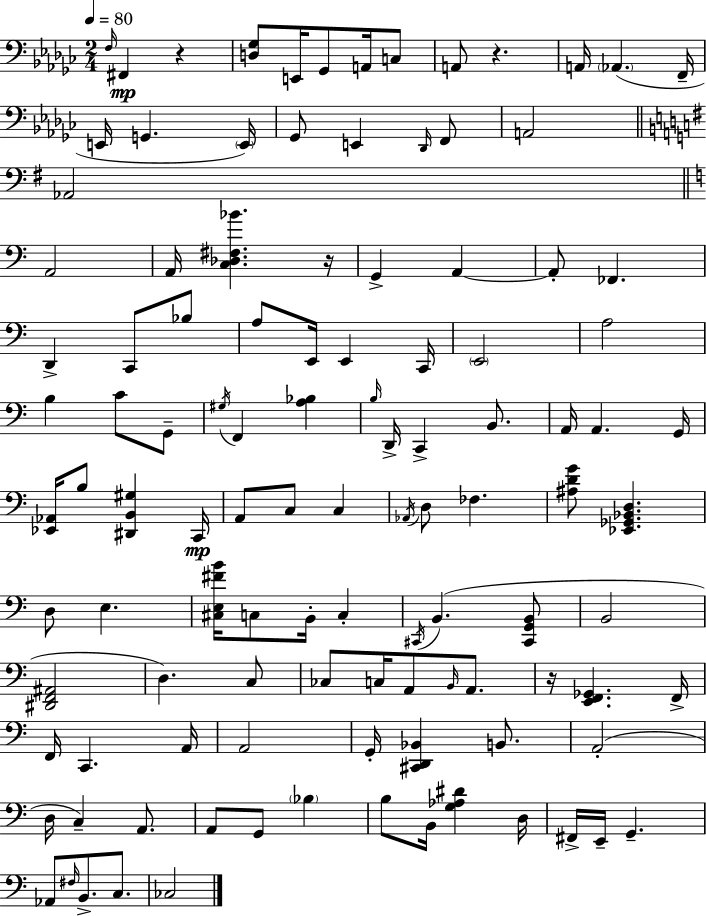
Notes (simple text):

{F3/s} F#2/q R/q [D3,Gb3]/e E2/s Gb2/e A2/s C3/e A2/e R/q. A2/s Ab2/q. F2/s E2/s G2/q. E2/s Gb2/e E2/q {Db2/s} F2/e A2/h Ab2/h A2/h A2/s [C3,Db3,F#3,Bb4]/q. R/s G2/q A2/q A2/e Fb2/q. D2/q C2/e Bb3/e A3/e E2/s E2/q C2/s E2/h A3/h B3/q C4/e G2/e {G#3/s} F2/q [A3,Bb3]/q {B3/s} D2/s C2/q B2/e. A2/s A2/q. G2/s [Eb2,Ab2]/s B3/e [D#2,B2,G#3]/q C2/s A2/e C3/e C3/q {Ab2/s} D3/e Fb3/q. [A#3,D4,G4]/e [Eb2,Gb2,Bb2,D3]/q. D3/e E3/q. [C#3,E3,F#4,B4]/s C3/e B2/s C3/q {C#2/s} B2/q. [C#2,G2,B2]/e B2/h [D#2,F2,A#2]/h D3/q. C3/e Cb3/e C3/s A2/e {B2/s} A2/e. R/s [E2,F2,Gb2]/q. F2/s F2/s C2/q. A2/s A2/h G2/s [C#2,D2,Bb2]/q B2/e. A2/h D3/s C3/q A2/e. A2/e G2/e Bb3/q B3/e B2/s [G3,Ab3,D#4]/q D3/s F#2/s E2/s G2/q. Ab2/e {F#3/s} B2/e. C3/e. Cb3/h